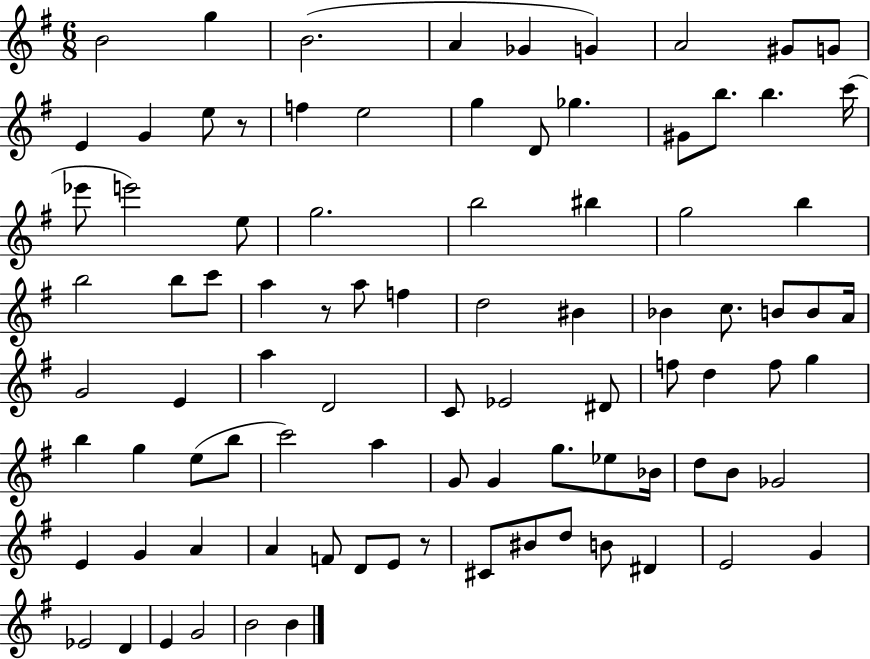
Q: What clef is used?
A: treble